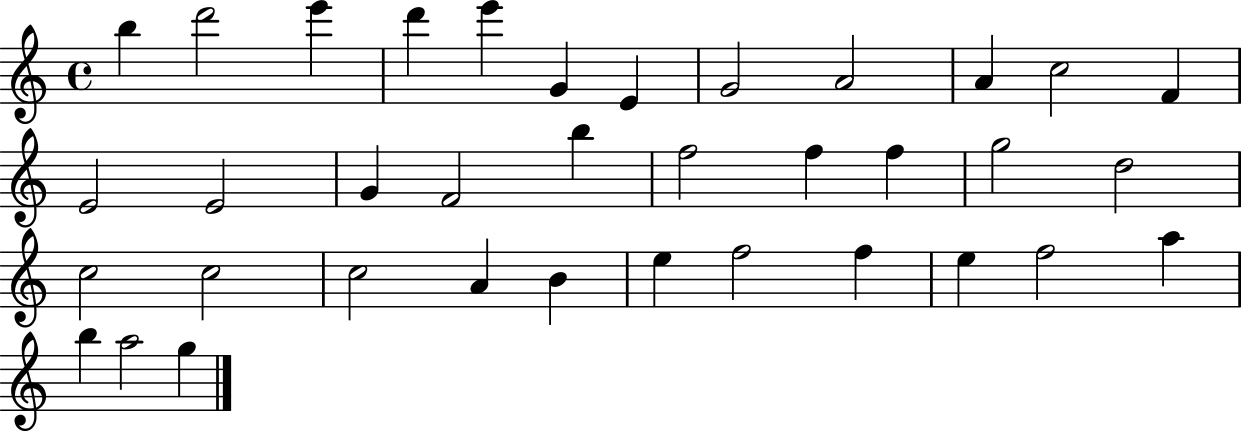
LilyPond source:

{
  \clef treble
  \time 4/4
  \defaultTimeSignature
  \key c \major
  b''4 d'''2 e'''4 | d'''4 e'''4 g'4 e'4 | g'2 a'2 | a'4 c''2 f'4 | \break e'2 e'2 | g'4 f'2 b''4 | f''2 f''4 f''4 | g''2 d''2 | \break c''2 c''2 | c''2 a'4 b'4 | e''4 f''2 f''4 | e''4 f''2 a''4 | \break b''4 a''2 g''4 | \bar "|."
}